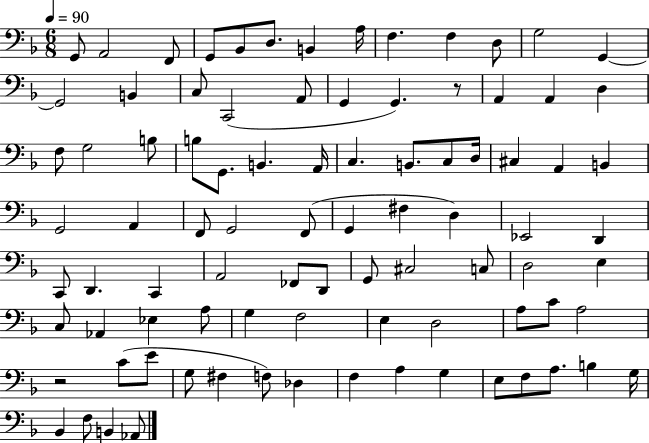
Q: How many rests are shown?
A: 2